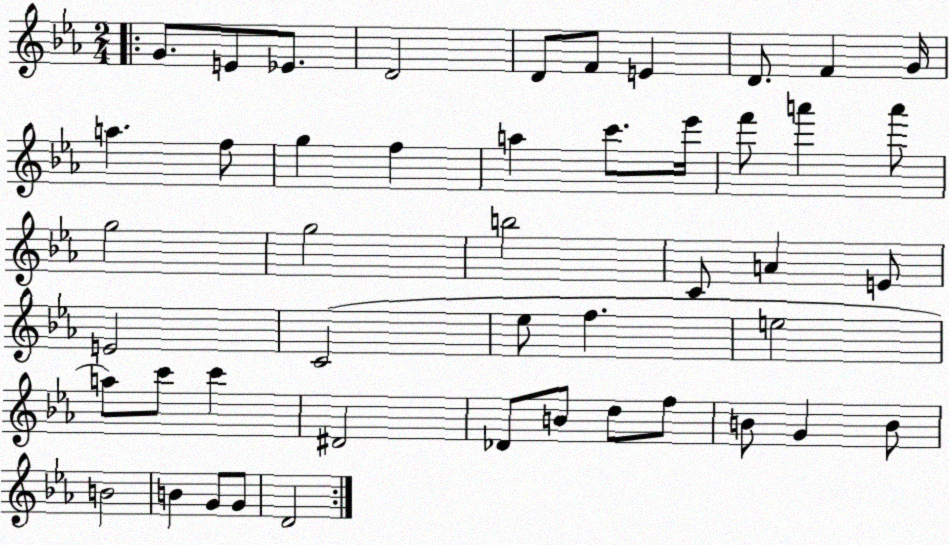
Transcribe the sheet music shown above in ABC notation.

X:1
T:
M:2/4
L:1/8
K:Eb
|: G3/2 =E _E3/2 | D4 | D F =E2 | D3/2 F2 G/2 |
=a3 f | g2 f2 | =a2 c'3/2 e'/2 | f' =a'2 =a' |
g4 | g4 | =b4 | C =A2 =E |
=E4 | (C4 | e f3 | =e4 |
=a) c' c'2 | ^D4 | _D =B =d f | =B G2 =B |
=B4 | =B2 G G | D4 :|